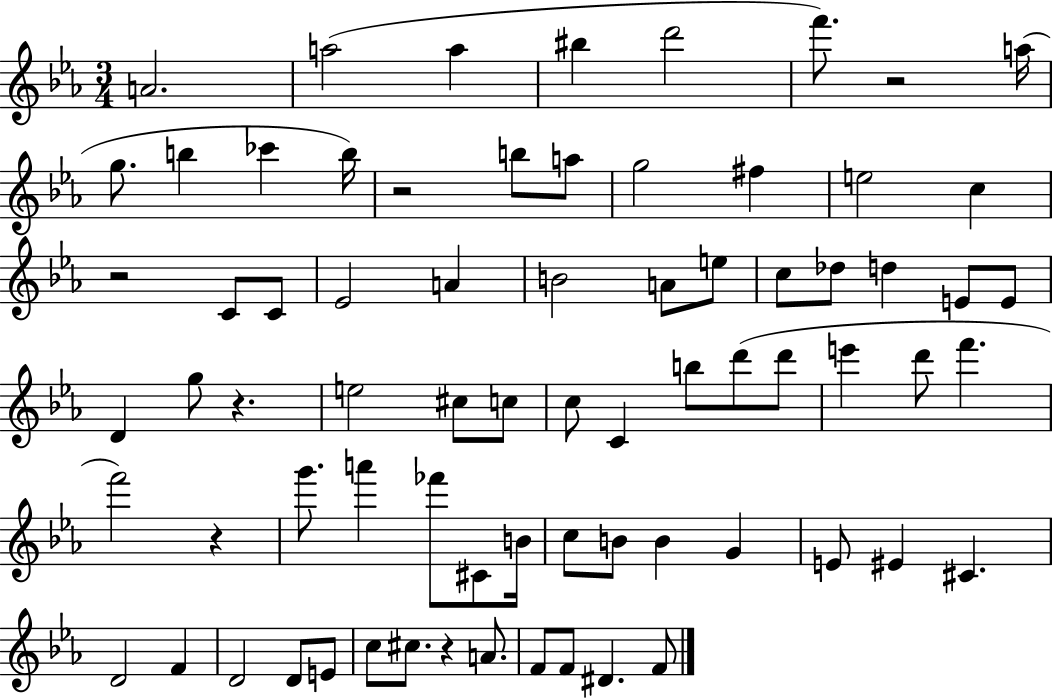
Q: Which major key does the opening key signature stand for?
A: Eb major